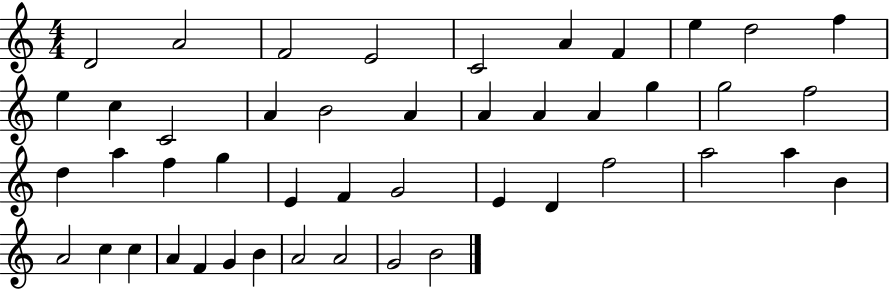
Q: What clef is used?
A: treble